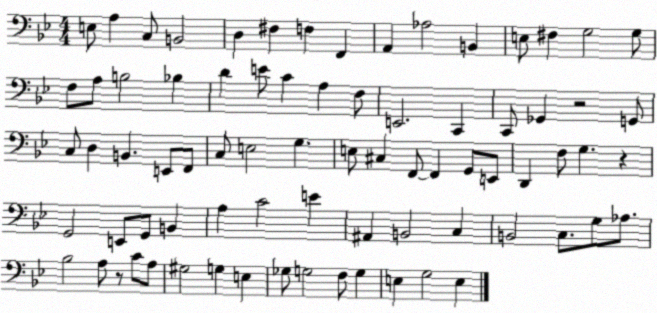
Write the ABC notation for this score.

X:1
T:
M:4/4
L:1/8
K:Bb clef=bass
=E, A,2 C, =B,,4 | D,2 ^F,2 =F,2 =F,,2 | A,,2 _A,4 =B,,2 | =E, ^F,2 G,4 G, |
F, A, =B,4 _B,2 | D2 =E C2 A,2 F, | =E,,6 C,,2 | C,, _G,,2 z4 =G,, |
C, D,2 =B,,3 =E,, F,, | C, =E,4 G,3 | =E, ^C,2 F,,- F,,2 G,, =E,, | D,,2 F, G,3 z2 |
G,,4 =E,, G,, =B,,2 | A,2 C4 =E2 | ^A,,2 =B,,4 C,2 | =B,,4 C,3/2 G, _A,3/2 |
B,4 A, z C A, | ^G,4 =G,2 =E,2 | _G, =G,4 F, =G,2 | =E,2 G,4 =E,2 |]